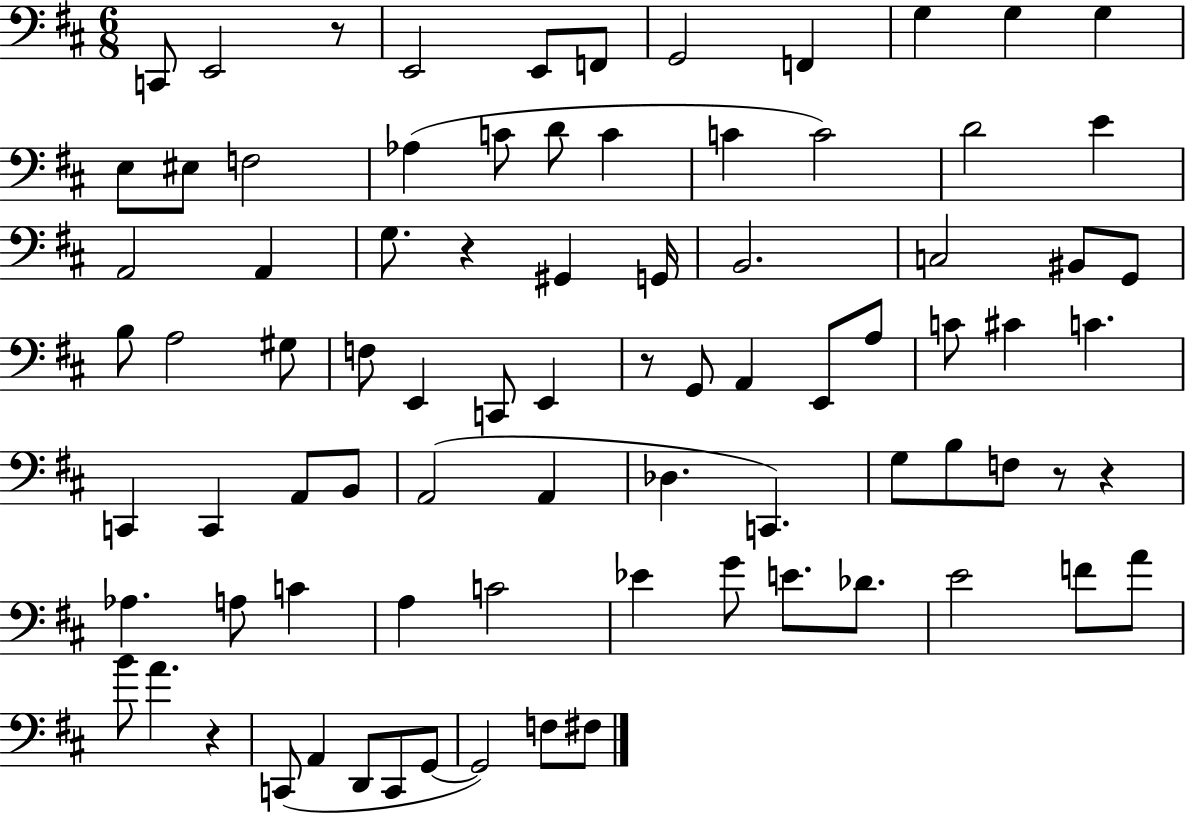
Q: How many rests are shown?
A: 6